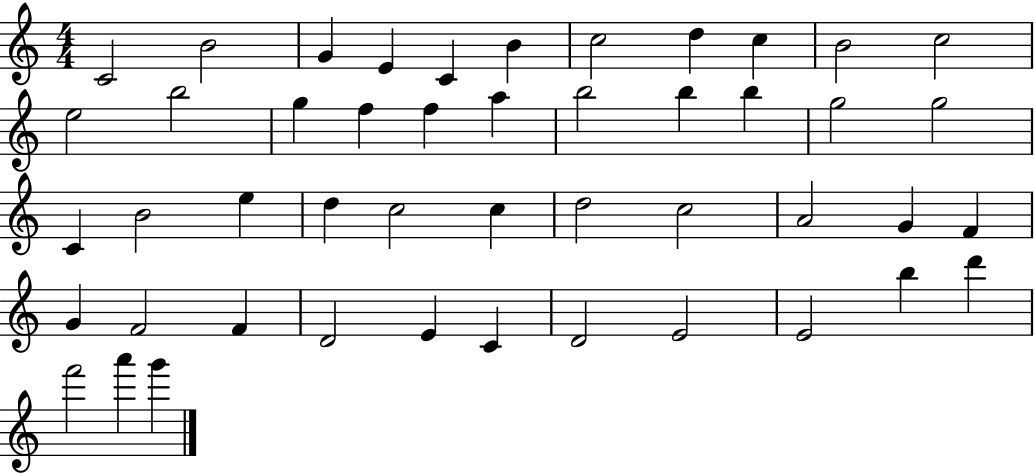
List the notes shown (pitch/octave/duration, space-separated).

C4/h B4/h G4/q E4/q C4/q B4/q C5/h D5/q C5/q B4/h C5/h E5/h B5/h G5/q F5/q F5/q A5/q B5/h B5/q B5/q G5/h G5/h C4/q B4/h E5/q D5/q C5/h C5/q D5/h C5/h A4/h G4/q F4/q G4/q F4/h F4/q D4/h E4/q C4/q D4/h E4/h E4/h B5/q D6/q F6/h A6/q G6/q